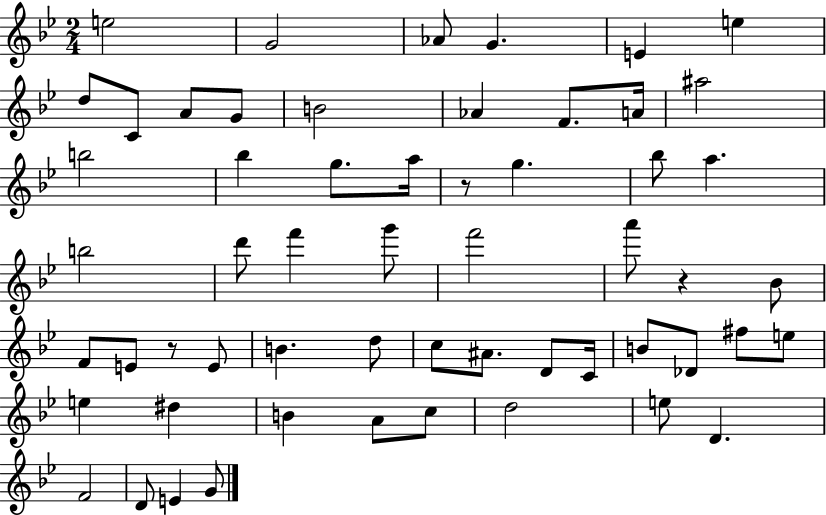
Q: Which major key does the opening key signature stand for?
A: Bb major